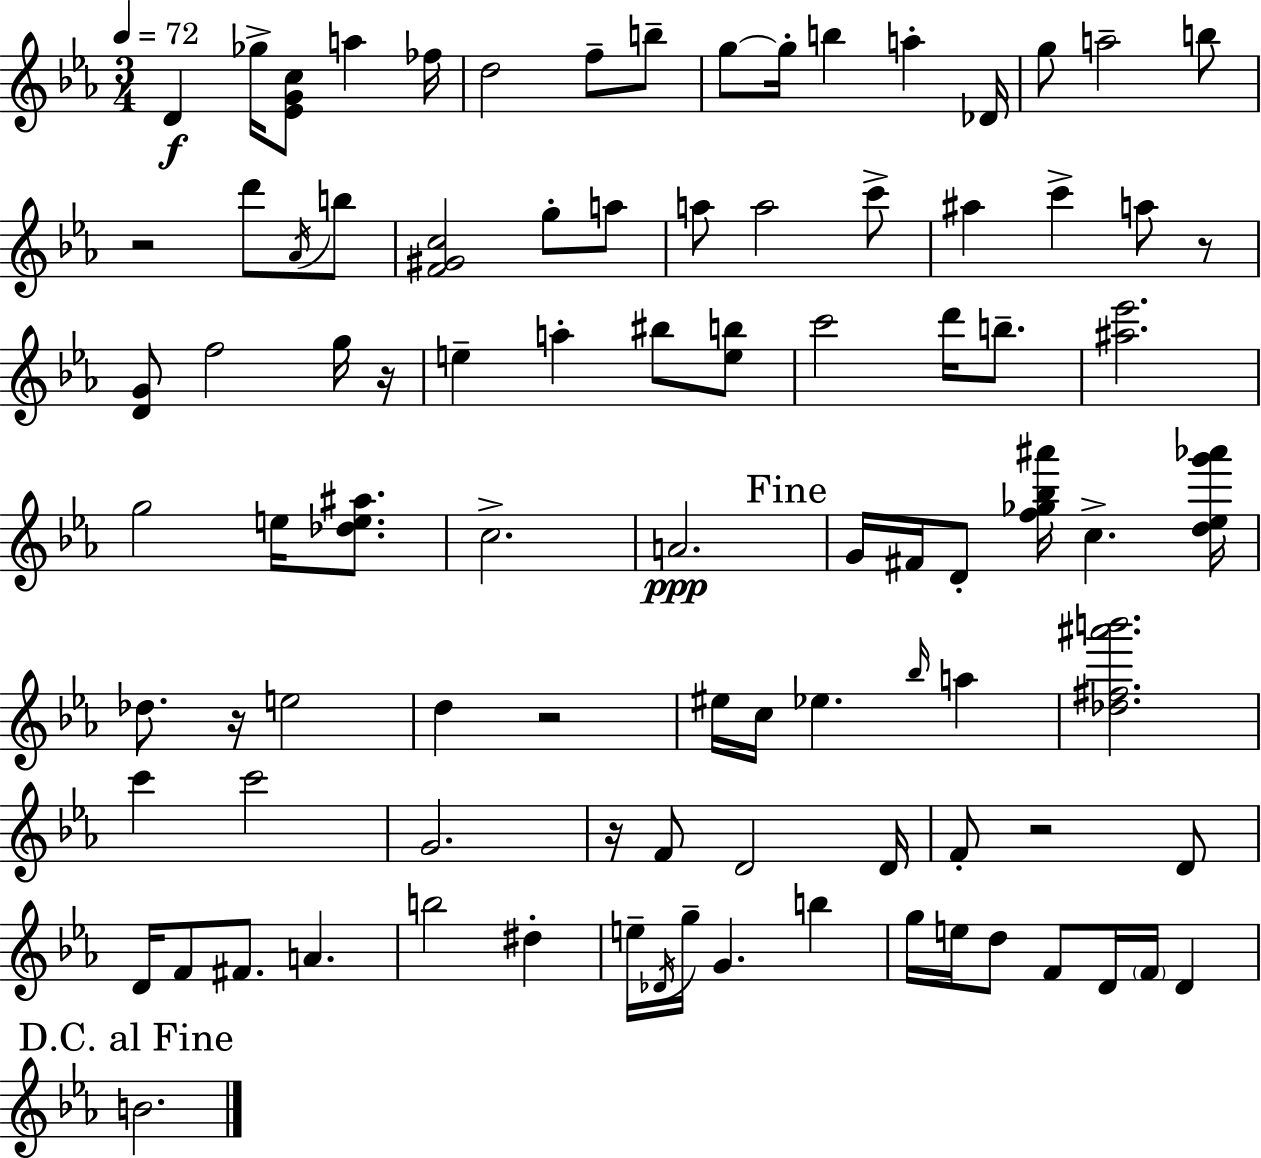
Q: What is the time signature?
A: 3/4